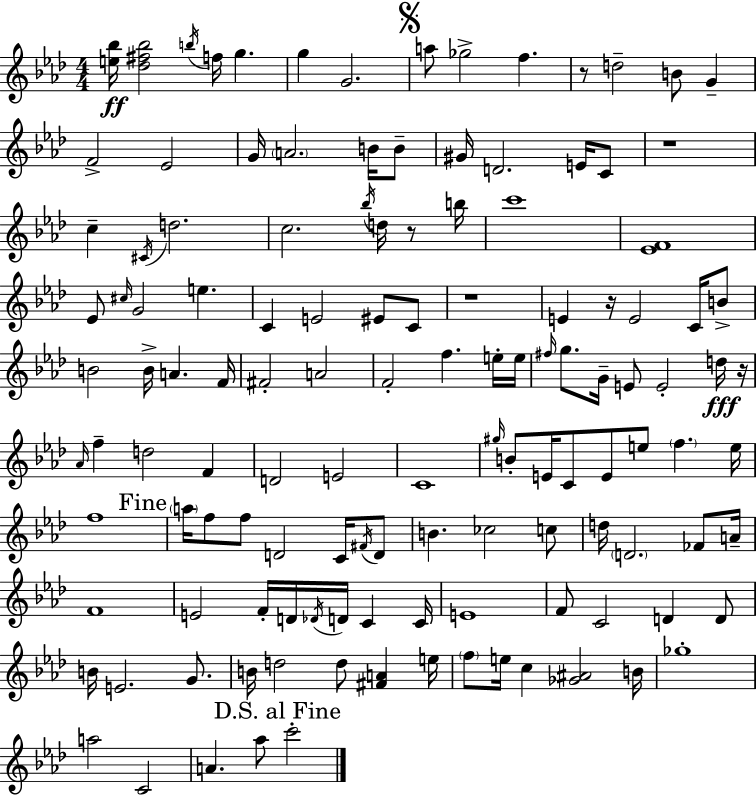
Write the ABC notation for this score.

X:1
T:
M:4/4
L:1/8
K:Fm
!ff![=eb]/2 [d^fb]4 {/=b/2} =f/2 g3 | g2 G6 !segno!| =a !accent!_g4 f3 | z !tenuto!=d4 =B !tenuto!G2 |
!accent!F4 E4 | G/2 =A6 =B/2 !tenuto!=B | ^G/2 =D6 =E/2 C | z8 |
!tenuto!c2 {/^C/2} =d6 | c6 {/b/2} =d/2 z =b/2 | c'8 | [EF]8 |
E {^c/2} G4 =e3 | C2 =E4 ^E C | z8 | =E2 z/2 =E4 C/2 !accent!=B |
=B4 !accent!=B/2 =A3 F/2 | .^F4 =A4 | .F4 f3 .=e/2 =e/2 | {^f/2} g3/2 !tenuto!G/2 =E .=E4 !fff!=d/2 z/2 |
{A/2} !tenuto!f2 =d4 F2 | =D4 =E4 | C8 | {^g/2} .=B =E/2 C =E =e f3 =e/2 |
f8 "^Fine"| =a/2 f f =D4 C/2 {/^F/2} =D | =B3 _c4 =c | =d/2 =D6 _F !tenuto!=A/2 |
F8 | =E4 .F/2 =D/2 {/_D/2} =D/2 C2 C/2 | =E8 | F C4 =D2 =D |
=B/2 =E6 G3/2 | =B/2 =d4 =d [^F=A]2 =e/2 | f =e/2 c2 [_G^A]4 =B/2 | ._g8 |
=a4 C4 | =A3 _a .c'4 "^D.S. al Fine"|]